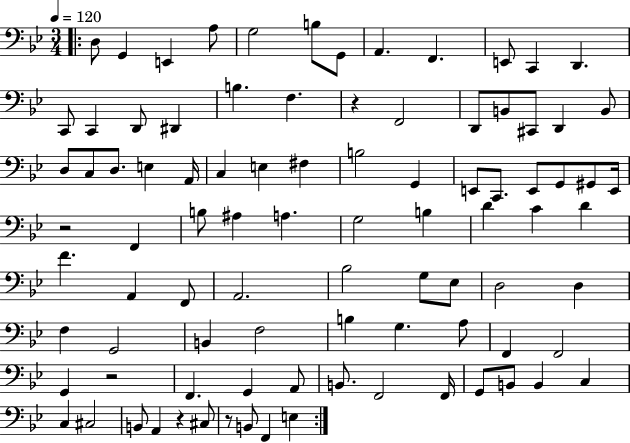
D3/e G2/q E2/q A3/e G3/h B3/e G2/e A2/q. F2/q. E2/e C2/q D2/q. C2/e C2/q D2/e D#2/q B3/q. F3/q. R/q F2/h D2/e B2/e C#2/e D2/q B2/e D3/e C3/e D3/e. E3/q A2/s C3/q E3/q F#3/q B3/h G2/q E2/e C2/e. E2/e G2/e G#2/e E2/s R/h F2/q B3/e A#3/q A3/q. G3/h B3/q D4/q C4/q D4/q F4/q. A2/q F2/e A2/h. Bb3/h G3/e Eb3/e D3/h D3/q F3/q G2/h B2/q F3/h B3/q G3/q. A3/e F2/q F2/h G2/q R/h F2/q. G2/q A2/e B2/e. F2/h F2/s G2/e B2/e B2/q C3/q C3/q C#3/h B2/e A2/q R/q C#3/e R/e B2/e F2/q E3/q